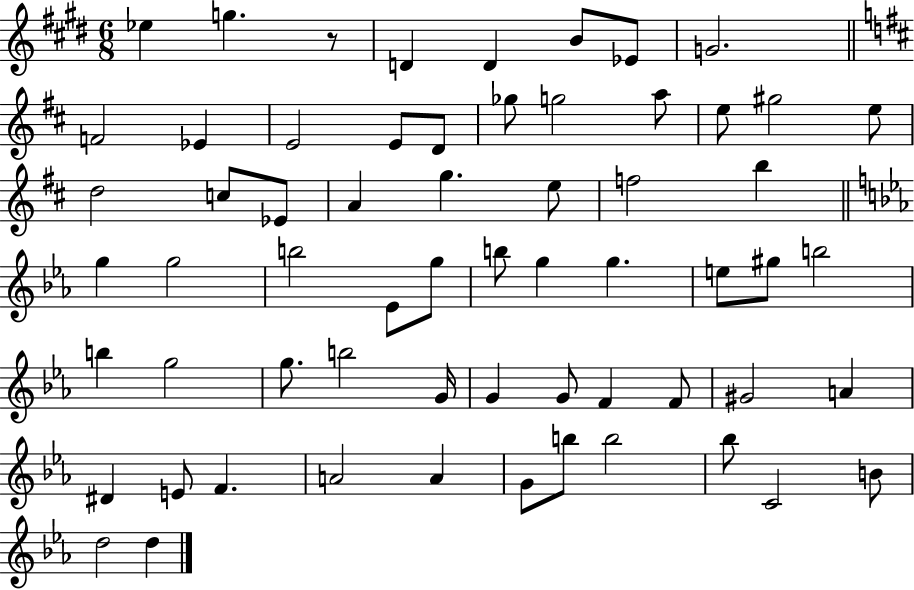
X:1
T:
M:6/8
L:1/8
K:E
_e2 =g3 z | =D2 =D2 B _E | =G6 ||
K:Bm
=F4 _E2 | E4 E D | _g =g4 a | e ^g4 e |
d4 =c _E | A2 g3 e | =f4 b2 ||
K:Cm
g2 g4 | =b4 E g | =b g2 g3 | =e ^g =b4 |
=b2 g4 | g3/2 =b4 G/2 | G2 G F2 F | ^G4 =A2 |
^D2 =E F3 | =A4 =A2 | G =b =b4 | b C4 =B |
d4 d2 |]